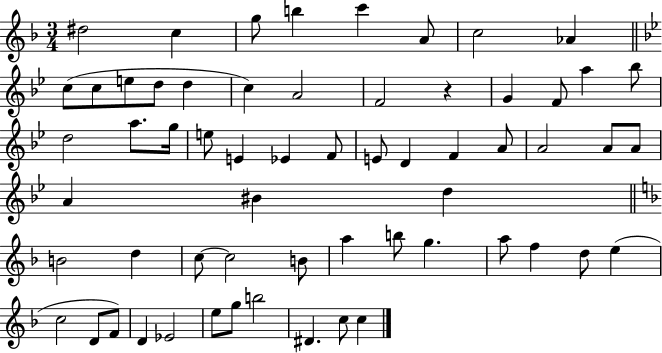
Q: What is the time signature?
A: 3/4